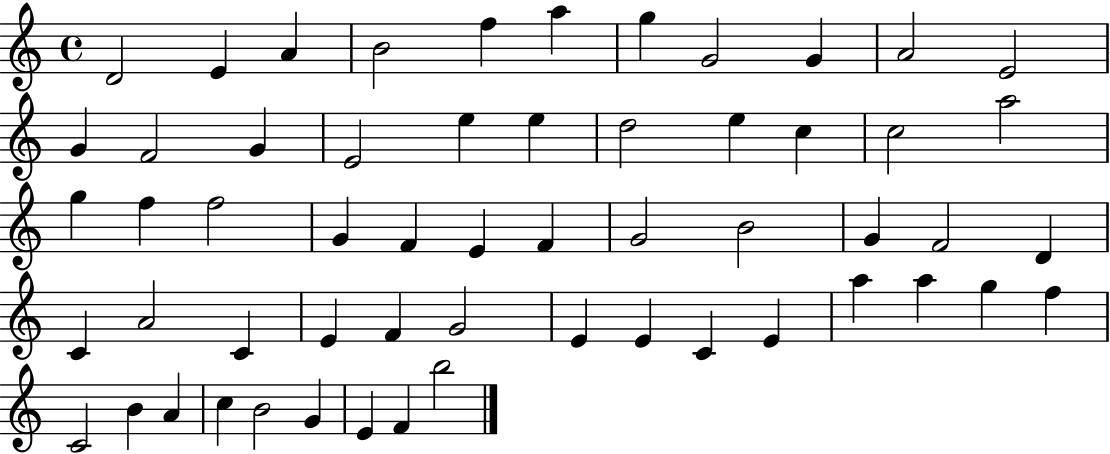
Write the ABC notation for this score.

X:1
T:
M:C
L:1/8
K:C
D4 E2 A2 | B4 f2 a2 | g2 G4 G2 | A4 E4 |
G2 F4 G2 | E4 e2 e2 | d4 e2 c2 | c4 a4 |
g2 f2 f4 | G2 F2 E2 F2 | G4 B4 | G2 F4 D2 |
C2 A4 C2 | E2 F2 G4 | E2 E2 C2 E2 | a2 a2 g2 f2 |
C4 B2 A2 | c2 B4 G2 | E2 F2 b4 |]